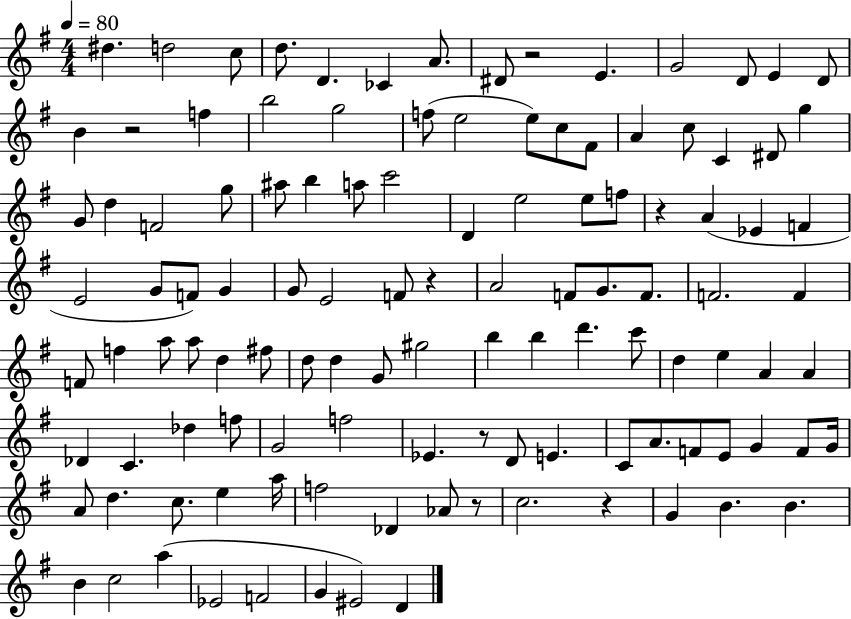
D#5/q. D5/h C5/e D5/e. D4/q. Cb4/q A4/e. D#4/e R/h E4/q. G4/h D4/e E4/q D4/e B4/q R/h F5/q B5/h G5/h F5/e E5/h E5/e C5/e F#4/e A4/q C5/e C4/q D#4/e G5/q G4/e D5/q F4/h G5/e A#5/e B5/q A5/e C6/h D4/q E5/h E5/e F5/e R/q A4/q Eb4/q F4/q E4/h G4/e F4/e G4/q G4/e E4/h F4/e R/q A4/h F4/e G4/e. F4/e. F4/h. F4/q F4/e F5/q A5/e A5/e D5/q F#5/e D5/e D5/q G4/e G#5/h B5/q B5/q D6/q. C6/e D5/q E5/q A4/q A4/q Db4/q C4/q. Db5/q F5/e G4/h F5/h Eb4/q. R/e D4/e E4/q. C4/e A4/e. F4/e E4/e G4/q F4/e G4/s A4/e D5/q. C5/e. E5/q A5/s F5/h Db4/q Ab4/e R/e C5/h. R/q G4/q B4/q. B4/q. B4/q C5/h A5/q Eb4/h F4/h G4/q E#4/h D4/q